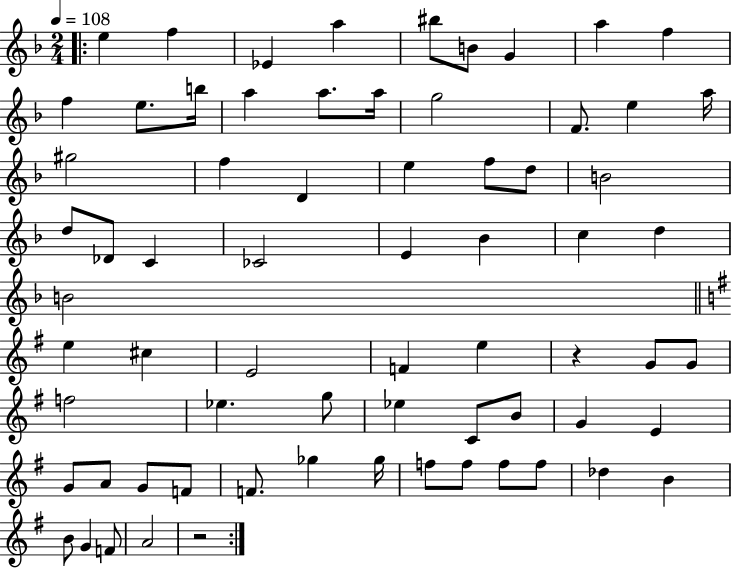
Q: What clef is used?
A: treble